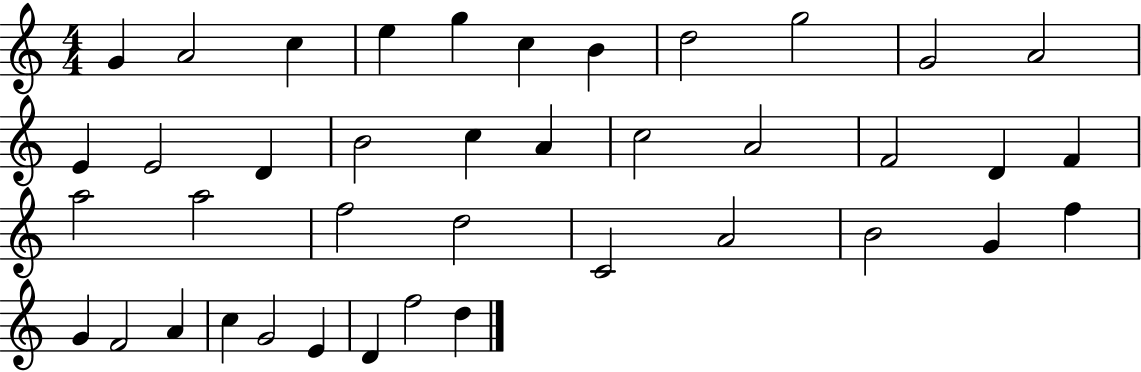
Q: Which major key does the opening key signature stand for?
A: C major